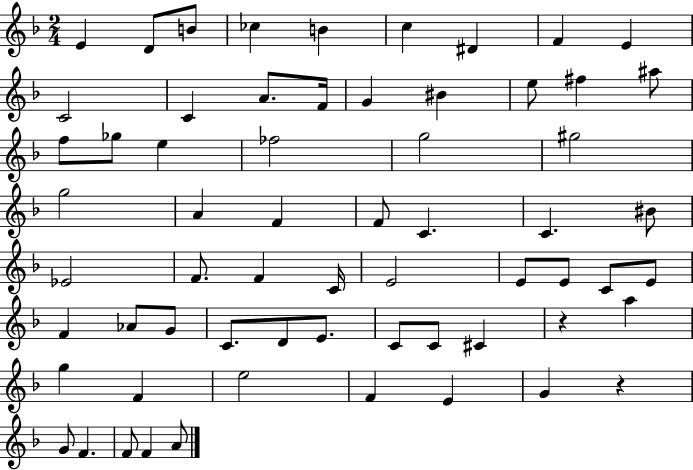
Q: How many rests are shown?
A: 2